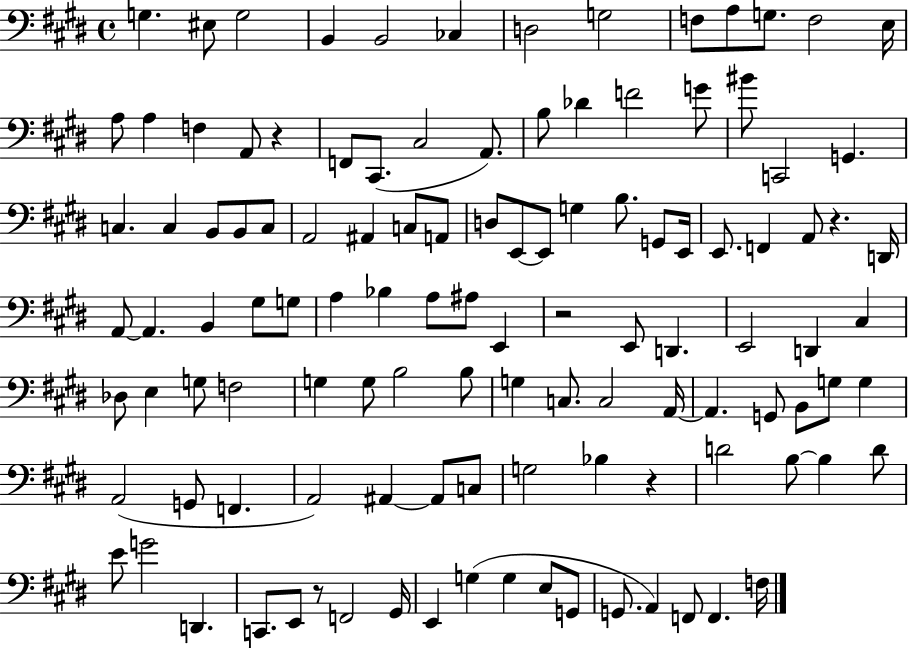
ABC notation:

X:1
T:
M:C
L:1/8
K:E clef=bass
=G,3 ^E, =G,4 | B,,2 B,,4 _C,2 | =D,4 =G,4 | =F, A, =G,3/2 =F,4 E,/2 |
A, A,2 =F,2 A,, z2 | =F,, (C,,3/2 C,4 A,,3/2) | B, _D2 =F4 =G | ^B =C,,4 =G,,3 |
=C,3 =C,2 B,, B,, =C, | A,,4 ^A,,2 =C, =A,, | =D, E,,- E,, =G,2 B,3/2 =G,, E,,/2 | E,,3/2 =F,,2 A,, z3 =D,,/2 |
A,,- A,,3 B,,2 G, =G, | A,2 _B,2 A, ^A, E,,2 | z4 E,, =D,,3 | E,,4 =D,,2 C,2 |
_D, E,2 =G, =F,4 | =G,2 =G, B,4 B, | =G,2 =C,3/2 =C,4 A,,/2- | A,,3 =G,, B,, =G, =G,2 |
(A,,4 =G,, =F,,3 | A,,4) ^A,,2- ^A,, =C, | =G,4 _B,2 z2 | =D4 B,- B,2 =D |
E =G4 =D,,3 | =C,,3/2 E,, z =F,,4 G,,/2 | E,,2 (=G,2 =G,2 E, =G,, | =G,,3/2 A,,2) =F,, =F,,3 =F,/2 |]